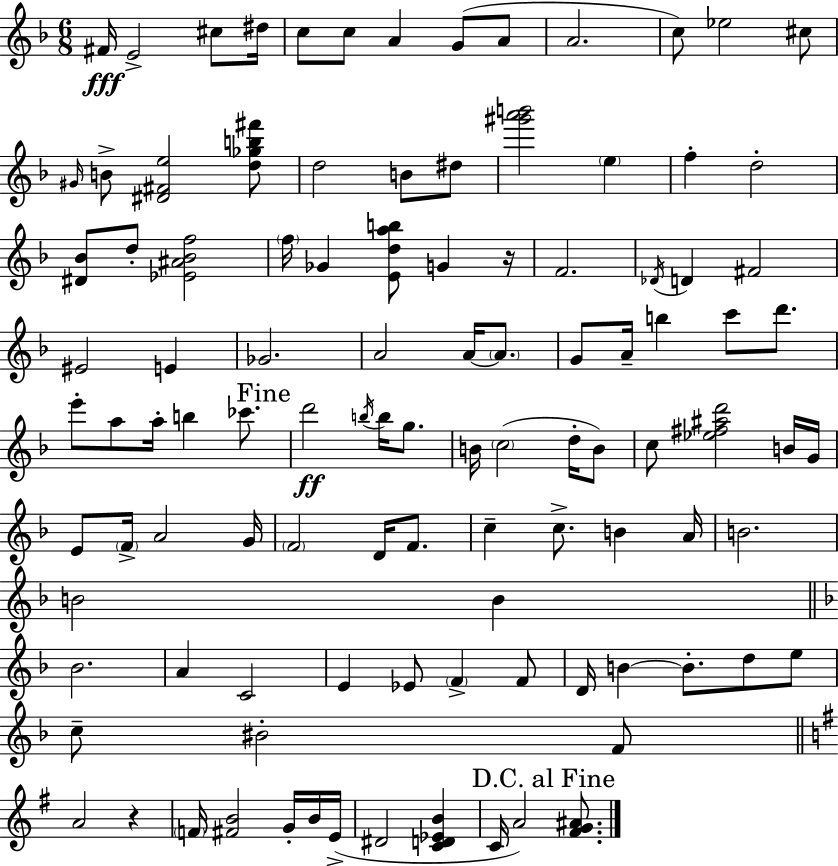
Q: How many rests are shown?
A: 2